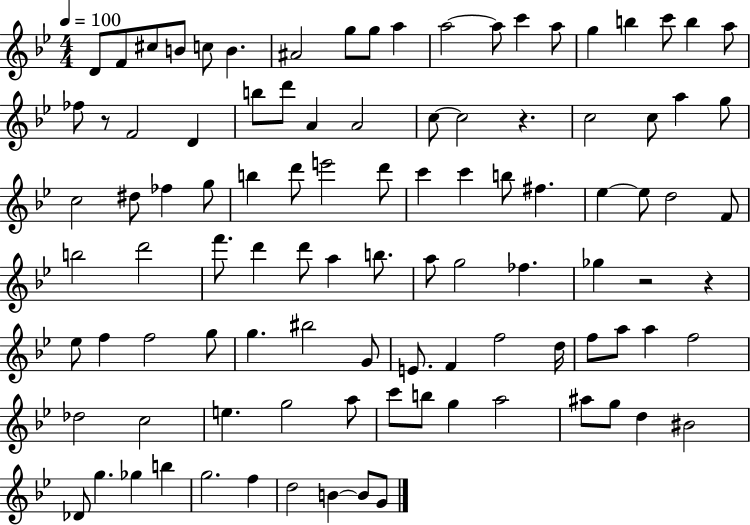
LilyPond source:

{
  \clef treble
  \numericTimeSignature
  \time 4/4
  \key bes \major
  \tempo 4 = 100
  d'8 f'8 cis''8 b'8 c''8 b'4. | ais'2 g''8 g''8 a''4 | a''2~ a''8 c'''4 a''8 | g''4 b''4 c'''8 b''4 a''8 | \break fes''8 r8 f'2 d'4 | b''8 d'''8 a'4 a'2 | c''8~ c''2 r4. | c''2 c''8 a''4 g''8 | \break c''2 dis''8 fes''4 g''8 | b''4 d'''8 e'''2 d'''8 | c'''4 c'''4 b''8 fis''4. | ees''4~ ees''8 d''2 f'8 | \break b''2 d'''2 | f'''8. d'''4 d'''8 a''4 b''8. | a''8 g''2 fes''4. | ges''4 r2 r4 | \break ees''8 f''4 f''2 g''8 | g''4. bis''2 g'8 | e'8. f'4 f''2 d''16 | f''8 a''8 a''4 f''2 | \break des''2 c''2 | e''4. g''2 a''8 | c'''8 b''8 g''4 a''2 | ais''8 g''8 d''4 bis'2 | \break des'8 g''4. ges''4 b''4 | g''2. f''4 | d''2 b'4~ b'8 g'8 | \bar "|."
}